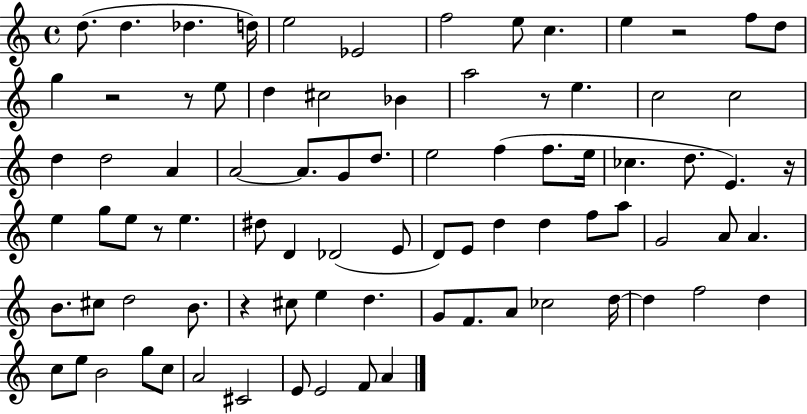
{
  \clef treble
  \time 4/4
  \defaultTimeSignature
  \key c \major
  d''8.( d''4. des''4. d''16) | e''2 ees'2 | f''2 e''8 c''4. | e''4 r2 f''8 d''8 | \break g''4 r2 r8 e''8 | d''4 cis''2 bes'4 | a''2 r8 e''4. | c''2 c''2 | \break d''4 d''2 a'4 | a'2~ a'8. g'8 d''8. | e''2 f''4( f''8. e''16 | ces''4. d''8. e'4.) r16 | \break e''4 g''8 e''8 r8 e''4. | dis''8 d'4 des'2( e'8 | d'8) e'8 d''4 d''4 f''8 a''8 | g'2 a'8 a'4. | \break b'8. cis''8 d''2 b'8. | r4 cis''8 e''4 d''4. | g'8 f'8. a'8 ces''2 d''16~ | d''4 f''2 d''4 | \break c''8 e''8 b'2 g''8 c''8 | a'2 cis'2 | e'8 e'2 f'8 a'4 | \bar "|."
}